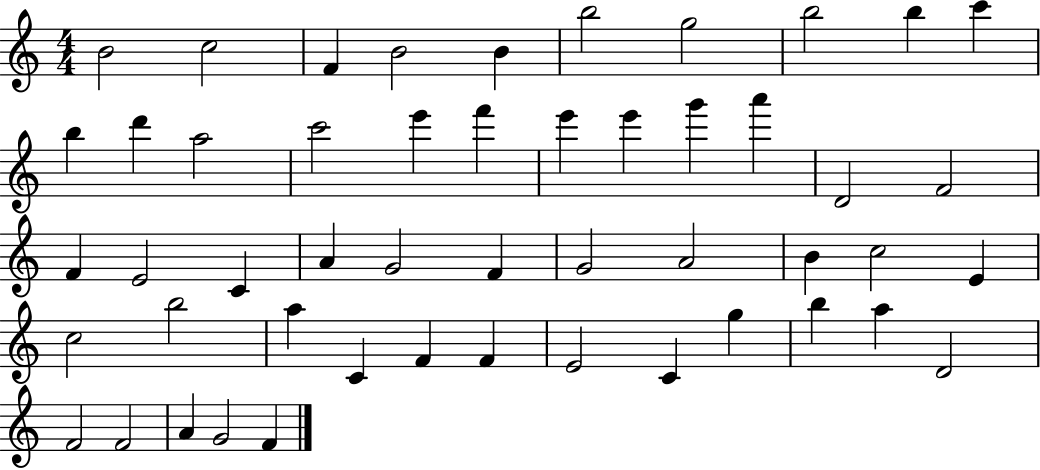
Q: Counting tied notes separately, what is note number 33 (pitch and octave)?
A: E4